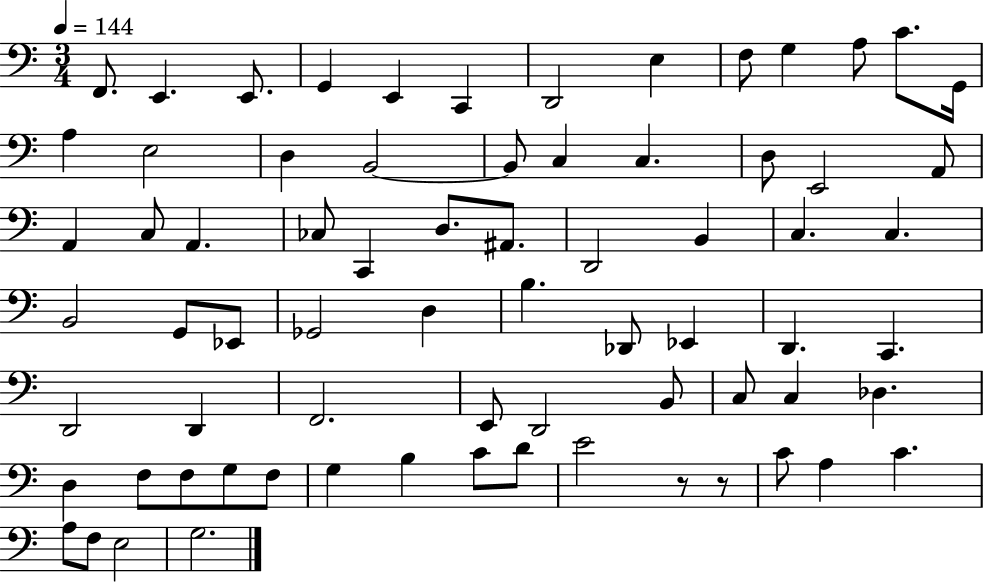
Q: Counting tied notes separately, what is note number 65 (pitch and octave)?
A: A3